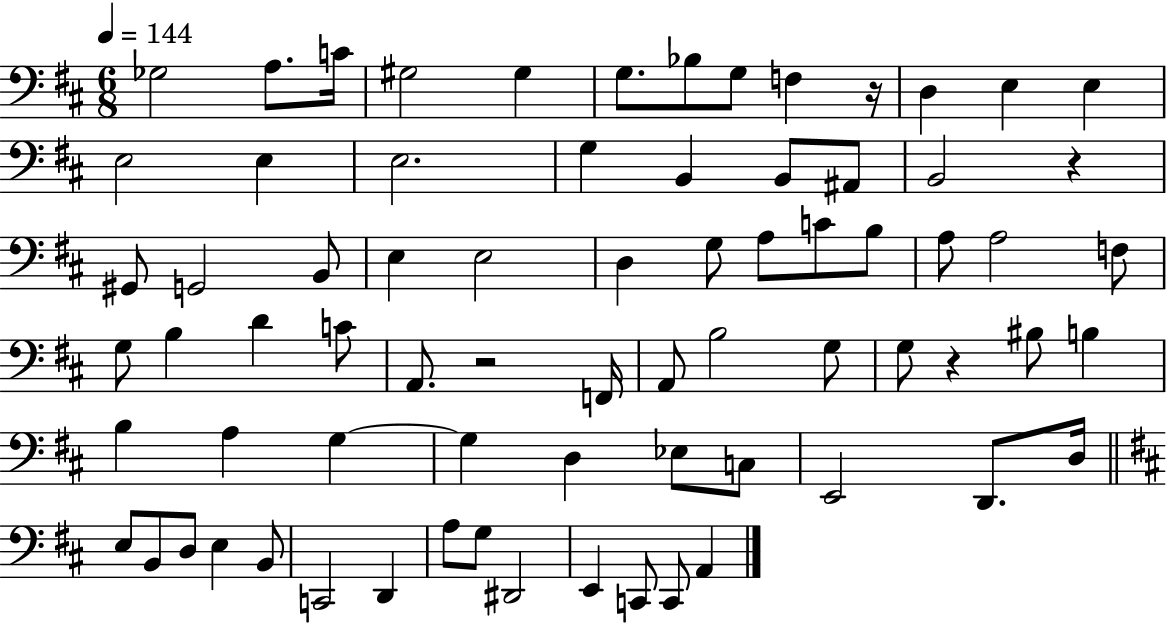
Gb3/h A3/e. C4/s G#3/h G#3/q G3/e. Bb3/e G3/e F3/q R/s D3/q E3/q E3/q E3/h E3/q E3/h. G3/q B2/q B2/e A#2/e B2/h R/q G#2/e G2/h B2/e E3/q E3/h D3/q G3/e A3/e C4/e B3/e A3/e A3/h F3/e G3/e B3/q D4/q C4/e A2/e. R/h F2/s A2/e B3/h G3/e G3/e R/q B#3/e B3/q B3/q A3/q G3/q G3/q D3/q Eb3/e C3/e E2/h D2/e. D3/s E3/e B2/e D3/e E3/q B2/e C2/h D2/q A3/e G3/e D#2/h E2/q C2/e C2/e A2/q